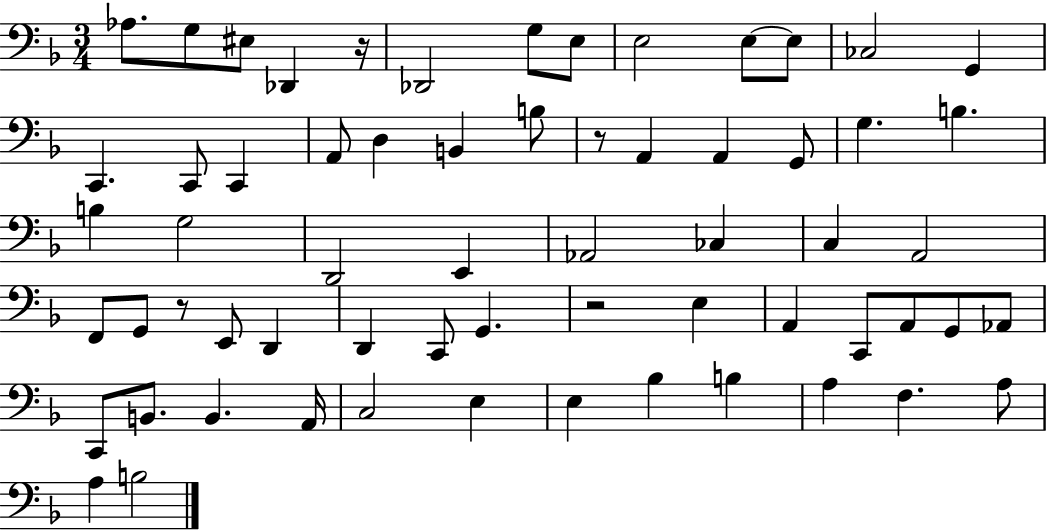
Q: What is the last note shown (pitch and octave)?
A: B3